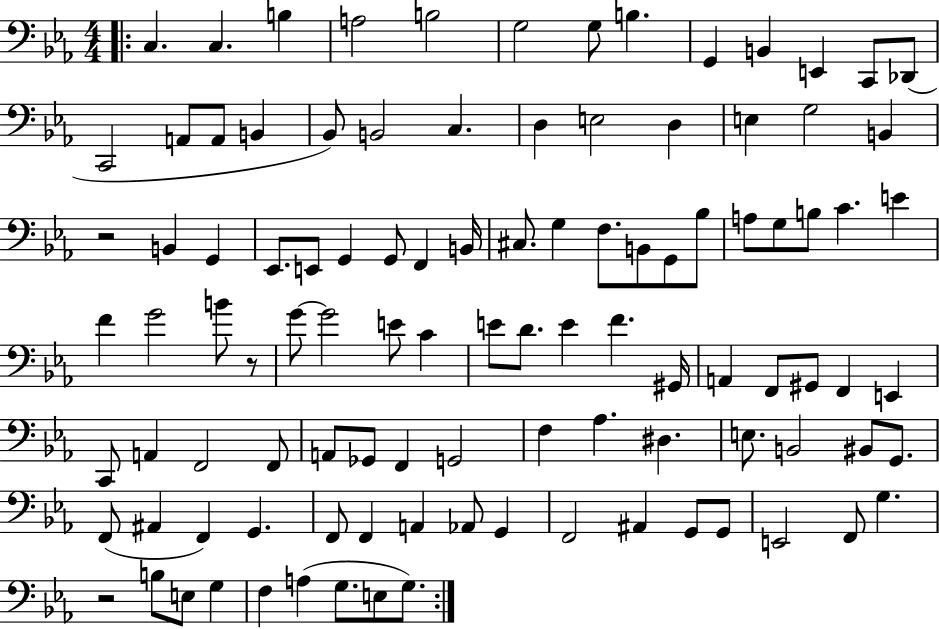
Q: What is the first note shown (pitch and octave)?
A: C3